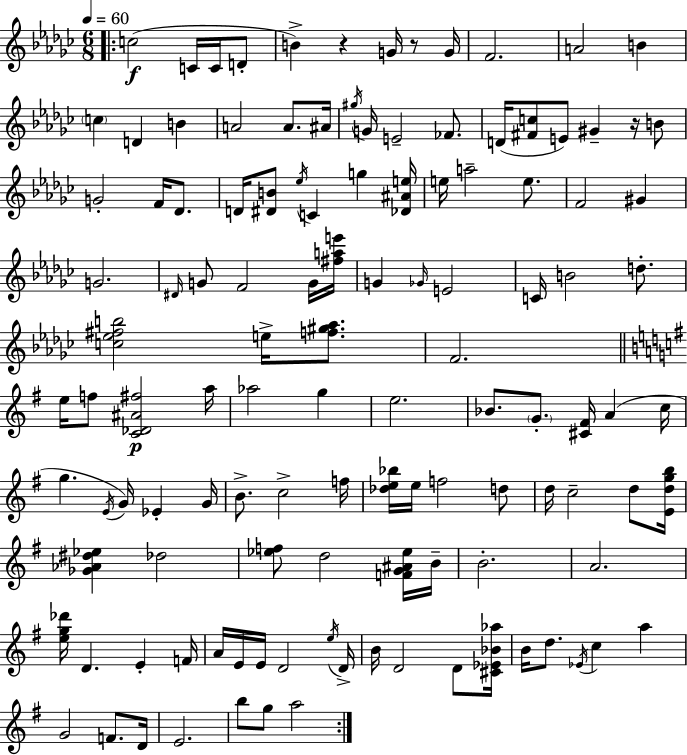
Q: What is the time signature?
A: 6/8